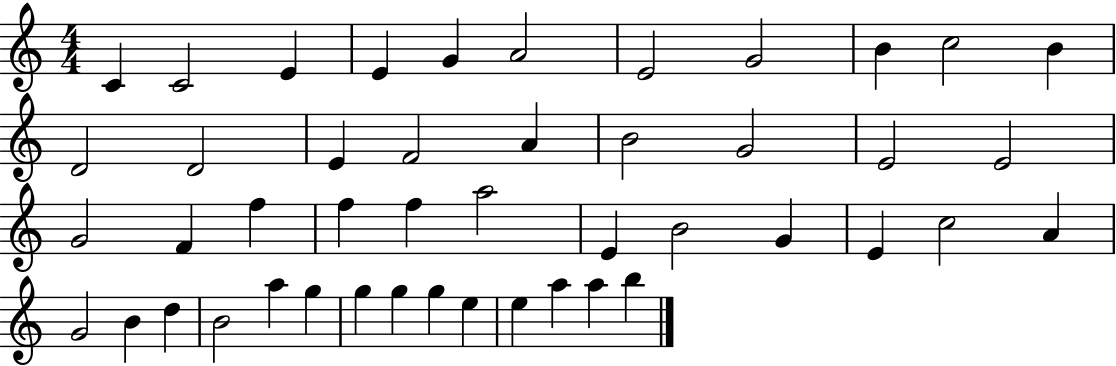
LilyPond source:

{
  \clef treble
  \numericTimeSignature
  \time 4/4
  \key c \major
  c'4 c'2 e'4 | e'4 g'4 a'2 | e'2 g'2 | b'4 c''2 b'4 | \break d'2 d'2 | e'4 f'2 a'4 | b'2 g'2 | e'2 e'2 | \break g'2 f'4 f''4 | f''4 f''4 a''2 | e'4 b'2 g'4 | e'4 c''2 a'4 | \break g'2 b'4 d''4 | b'2 a''4 g''4 | g''4 g''4 g''4 e''4 | e''4 a''4 a''4 b''4 | \break \bar "|."
}